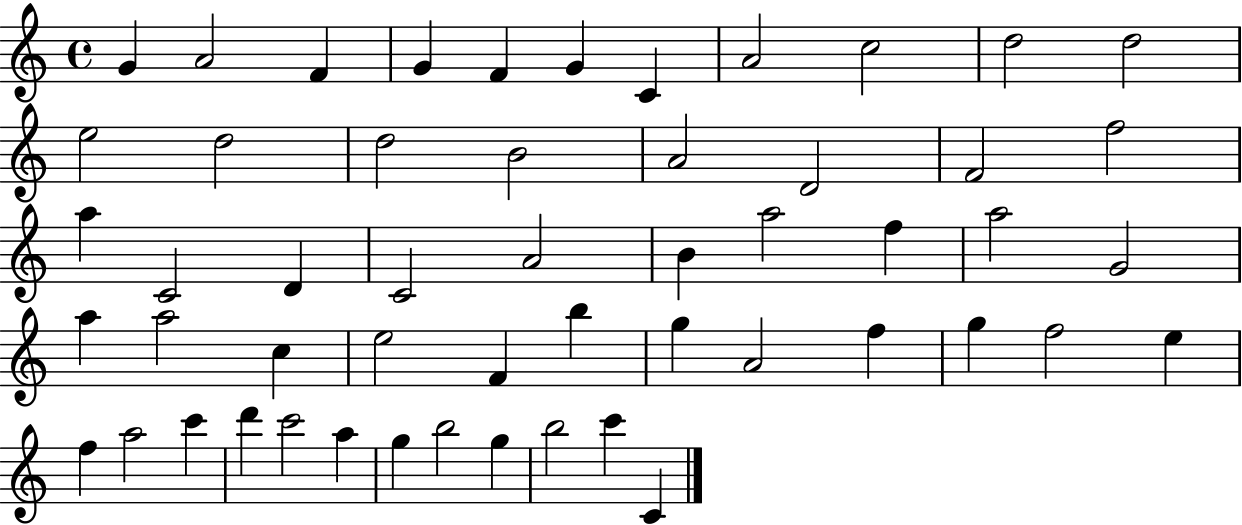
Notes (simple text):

G4/q A4/h F4/q G4/q F4/q G4/q C4/q A4/h C5/h D5/h D5/h E5/h D5/h D5/h B4/h A4/h D4/h F4/h F5/h A5/q C4/h D4/q C4/h A4/h B4/q A5/h F5/q A5/h G4/h A5/q A5/h C5/q E5/h F4/q B5/q G5/q A4/h F5/q G5/q F5/h E5/q F5/q A5/h C6/q D6/q C6/h A5/q G5/q B5/h G5/q B5/h C6/q C4/q